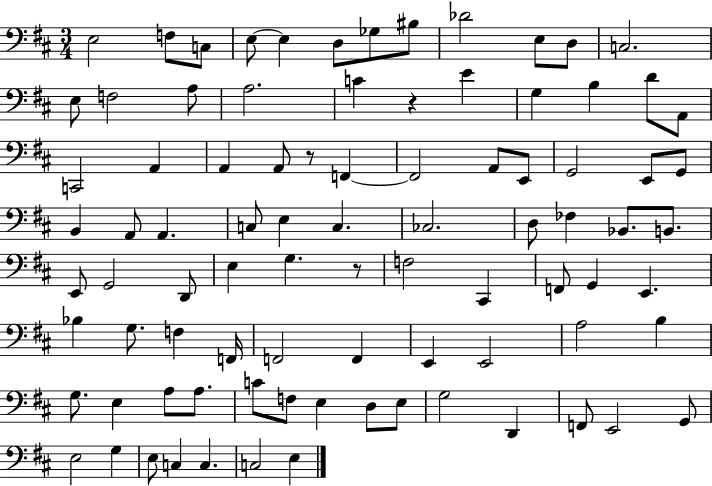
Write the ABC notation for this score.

X:1
T:
M:3/4
L:1/8
K:D clef=bass
E,4 =F, =C, | E,- E,2 D, _G, ^B, | _D4 E, =D, | =C,6 |
E, =F,4 A, | A,6 | =C2 z2 E2 | G,2 B,2 D A,, |
=C,,4 A,,2 | A,,2 A,, z =F,,2- | =F,,4 A,, E,, | G,,4 E,, G,, |
B,,2 A,, A,,3 | =C, E,2 =C,3 | _C,6 | D, _F,2 _B,,3/2 =B,,3/2 |
E,, G,,4 D,, | E,2 G,3 z | =F,4 C,,2 | =F,, G,,2 E,,3 |
_B,2 G,3/2 =F,2 =F,,/2 | =F,,4 =F,,2 | E,,2 E,,4 | A,4 B,2 |
G,3/2 E,2 A, A,3/2 | =C =F, E,2 D, E, | G,4 D,,2 | =F,, E,,4 G,, |
E,4 G,2 | E, =C,2 =C,3 | =C,4 E,2 |]